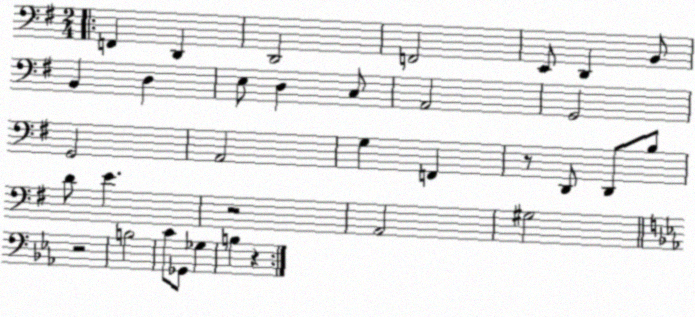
X:1
T:
M:2/4
L:1/8
K:G clef=bass
|: =F,,2 D,,2 | D,,4 | =F,,4 | E,, D,,2 B,, |
B,,2 D,2 | E, D,2 C, | A,,4 | G,,4 |
G,,4 | A,,4 | G,2 =F,,2 | z D,, D,, B, |
D E3 | z4 | A,,4 | ^G,4 ||
K:Eb clef=bass
z4 | =B,4 | C _G,, _G,2 | =B,2 z2 :|